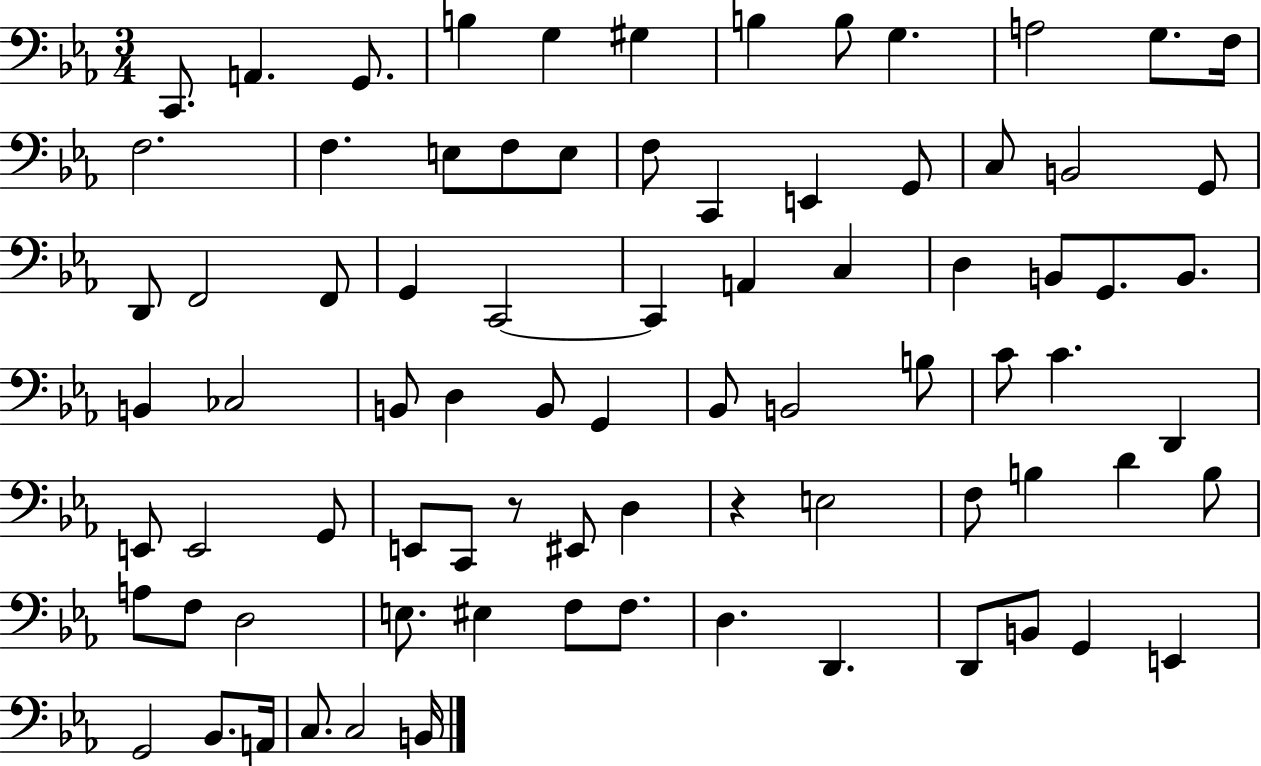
{
  \clef bass
  \numericTimeSignature
  \time 3/4
  \key ees \major
  c,8. a,4. g,8. | b4 g4 gis4 | b4 b8 g4. | a2 g8. f16 | \break f2. | f4. e8 f8 e8 | f8 c,4 e,4 g,8 | c8 b,2 g,8 | \break d,8 f,2 f,8 | g,4 c,2~ | c,4 a,4 c4 | d4 b,8 g,8. b,8. | \break b,4 ces2 | b,8 d4 b,8 g,4 | bes,8 b,2 b8 | c'8 c'4. d,4 | \break e,8 e,2 g,8 | e,8 c,8 r8 eis,8 d4 | r4 e2 | f8 b4 d'4 b8 | \break a8 f8 d2 | e8. eis4 f8 f8. | d4. d,4. | d,8 b,8 g,4 e,4 | \break g,2 bes,8. a,16 | c8. c2 b,16 | \bar "|."
}